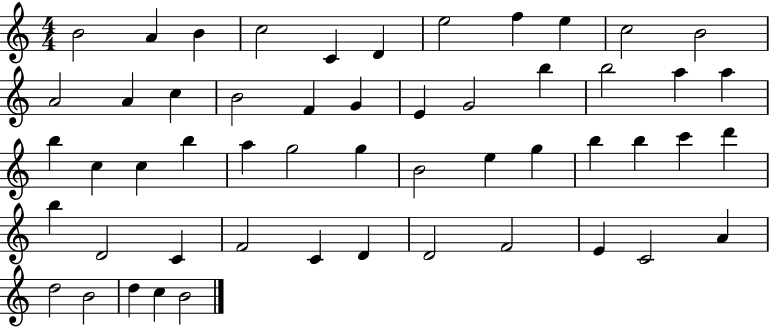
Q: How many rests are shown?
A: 0